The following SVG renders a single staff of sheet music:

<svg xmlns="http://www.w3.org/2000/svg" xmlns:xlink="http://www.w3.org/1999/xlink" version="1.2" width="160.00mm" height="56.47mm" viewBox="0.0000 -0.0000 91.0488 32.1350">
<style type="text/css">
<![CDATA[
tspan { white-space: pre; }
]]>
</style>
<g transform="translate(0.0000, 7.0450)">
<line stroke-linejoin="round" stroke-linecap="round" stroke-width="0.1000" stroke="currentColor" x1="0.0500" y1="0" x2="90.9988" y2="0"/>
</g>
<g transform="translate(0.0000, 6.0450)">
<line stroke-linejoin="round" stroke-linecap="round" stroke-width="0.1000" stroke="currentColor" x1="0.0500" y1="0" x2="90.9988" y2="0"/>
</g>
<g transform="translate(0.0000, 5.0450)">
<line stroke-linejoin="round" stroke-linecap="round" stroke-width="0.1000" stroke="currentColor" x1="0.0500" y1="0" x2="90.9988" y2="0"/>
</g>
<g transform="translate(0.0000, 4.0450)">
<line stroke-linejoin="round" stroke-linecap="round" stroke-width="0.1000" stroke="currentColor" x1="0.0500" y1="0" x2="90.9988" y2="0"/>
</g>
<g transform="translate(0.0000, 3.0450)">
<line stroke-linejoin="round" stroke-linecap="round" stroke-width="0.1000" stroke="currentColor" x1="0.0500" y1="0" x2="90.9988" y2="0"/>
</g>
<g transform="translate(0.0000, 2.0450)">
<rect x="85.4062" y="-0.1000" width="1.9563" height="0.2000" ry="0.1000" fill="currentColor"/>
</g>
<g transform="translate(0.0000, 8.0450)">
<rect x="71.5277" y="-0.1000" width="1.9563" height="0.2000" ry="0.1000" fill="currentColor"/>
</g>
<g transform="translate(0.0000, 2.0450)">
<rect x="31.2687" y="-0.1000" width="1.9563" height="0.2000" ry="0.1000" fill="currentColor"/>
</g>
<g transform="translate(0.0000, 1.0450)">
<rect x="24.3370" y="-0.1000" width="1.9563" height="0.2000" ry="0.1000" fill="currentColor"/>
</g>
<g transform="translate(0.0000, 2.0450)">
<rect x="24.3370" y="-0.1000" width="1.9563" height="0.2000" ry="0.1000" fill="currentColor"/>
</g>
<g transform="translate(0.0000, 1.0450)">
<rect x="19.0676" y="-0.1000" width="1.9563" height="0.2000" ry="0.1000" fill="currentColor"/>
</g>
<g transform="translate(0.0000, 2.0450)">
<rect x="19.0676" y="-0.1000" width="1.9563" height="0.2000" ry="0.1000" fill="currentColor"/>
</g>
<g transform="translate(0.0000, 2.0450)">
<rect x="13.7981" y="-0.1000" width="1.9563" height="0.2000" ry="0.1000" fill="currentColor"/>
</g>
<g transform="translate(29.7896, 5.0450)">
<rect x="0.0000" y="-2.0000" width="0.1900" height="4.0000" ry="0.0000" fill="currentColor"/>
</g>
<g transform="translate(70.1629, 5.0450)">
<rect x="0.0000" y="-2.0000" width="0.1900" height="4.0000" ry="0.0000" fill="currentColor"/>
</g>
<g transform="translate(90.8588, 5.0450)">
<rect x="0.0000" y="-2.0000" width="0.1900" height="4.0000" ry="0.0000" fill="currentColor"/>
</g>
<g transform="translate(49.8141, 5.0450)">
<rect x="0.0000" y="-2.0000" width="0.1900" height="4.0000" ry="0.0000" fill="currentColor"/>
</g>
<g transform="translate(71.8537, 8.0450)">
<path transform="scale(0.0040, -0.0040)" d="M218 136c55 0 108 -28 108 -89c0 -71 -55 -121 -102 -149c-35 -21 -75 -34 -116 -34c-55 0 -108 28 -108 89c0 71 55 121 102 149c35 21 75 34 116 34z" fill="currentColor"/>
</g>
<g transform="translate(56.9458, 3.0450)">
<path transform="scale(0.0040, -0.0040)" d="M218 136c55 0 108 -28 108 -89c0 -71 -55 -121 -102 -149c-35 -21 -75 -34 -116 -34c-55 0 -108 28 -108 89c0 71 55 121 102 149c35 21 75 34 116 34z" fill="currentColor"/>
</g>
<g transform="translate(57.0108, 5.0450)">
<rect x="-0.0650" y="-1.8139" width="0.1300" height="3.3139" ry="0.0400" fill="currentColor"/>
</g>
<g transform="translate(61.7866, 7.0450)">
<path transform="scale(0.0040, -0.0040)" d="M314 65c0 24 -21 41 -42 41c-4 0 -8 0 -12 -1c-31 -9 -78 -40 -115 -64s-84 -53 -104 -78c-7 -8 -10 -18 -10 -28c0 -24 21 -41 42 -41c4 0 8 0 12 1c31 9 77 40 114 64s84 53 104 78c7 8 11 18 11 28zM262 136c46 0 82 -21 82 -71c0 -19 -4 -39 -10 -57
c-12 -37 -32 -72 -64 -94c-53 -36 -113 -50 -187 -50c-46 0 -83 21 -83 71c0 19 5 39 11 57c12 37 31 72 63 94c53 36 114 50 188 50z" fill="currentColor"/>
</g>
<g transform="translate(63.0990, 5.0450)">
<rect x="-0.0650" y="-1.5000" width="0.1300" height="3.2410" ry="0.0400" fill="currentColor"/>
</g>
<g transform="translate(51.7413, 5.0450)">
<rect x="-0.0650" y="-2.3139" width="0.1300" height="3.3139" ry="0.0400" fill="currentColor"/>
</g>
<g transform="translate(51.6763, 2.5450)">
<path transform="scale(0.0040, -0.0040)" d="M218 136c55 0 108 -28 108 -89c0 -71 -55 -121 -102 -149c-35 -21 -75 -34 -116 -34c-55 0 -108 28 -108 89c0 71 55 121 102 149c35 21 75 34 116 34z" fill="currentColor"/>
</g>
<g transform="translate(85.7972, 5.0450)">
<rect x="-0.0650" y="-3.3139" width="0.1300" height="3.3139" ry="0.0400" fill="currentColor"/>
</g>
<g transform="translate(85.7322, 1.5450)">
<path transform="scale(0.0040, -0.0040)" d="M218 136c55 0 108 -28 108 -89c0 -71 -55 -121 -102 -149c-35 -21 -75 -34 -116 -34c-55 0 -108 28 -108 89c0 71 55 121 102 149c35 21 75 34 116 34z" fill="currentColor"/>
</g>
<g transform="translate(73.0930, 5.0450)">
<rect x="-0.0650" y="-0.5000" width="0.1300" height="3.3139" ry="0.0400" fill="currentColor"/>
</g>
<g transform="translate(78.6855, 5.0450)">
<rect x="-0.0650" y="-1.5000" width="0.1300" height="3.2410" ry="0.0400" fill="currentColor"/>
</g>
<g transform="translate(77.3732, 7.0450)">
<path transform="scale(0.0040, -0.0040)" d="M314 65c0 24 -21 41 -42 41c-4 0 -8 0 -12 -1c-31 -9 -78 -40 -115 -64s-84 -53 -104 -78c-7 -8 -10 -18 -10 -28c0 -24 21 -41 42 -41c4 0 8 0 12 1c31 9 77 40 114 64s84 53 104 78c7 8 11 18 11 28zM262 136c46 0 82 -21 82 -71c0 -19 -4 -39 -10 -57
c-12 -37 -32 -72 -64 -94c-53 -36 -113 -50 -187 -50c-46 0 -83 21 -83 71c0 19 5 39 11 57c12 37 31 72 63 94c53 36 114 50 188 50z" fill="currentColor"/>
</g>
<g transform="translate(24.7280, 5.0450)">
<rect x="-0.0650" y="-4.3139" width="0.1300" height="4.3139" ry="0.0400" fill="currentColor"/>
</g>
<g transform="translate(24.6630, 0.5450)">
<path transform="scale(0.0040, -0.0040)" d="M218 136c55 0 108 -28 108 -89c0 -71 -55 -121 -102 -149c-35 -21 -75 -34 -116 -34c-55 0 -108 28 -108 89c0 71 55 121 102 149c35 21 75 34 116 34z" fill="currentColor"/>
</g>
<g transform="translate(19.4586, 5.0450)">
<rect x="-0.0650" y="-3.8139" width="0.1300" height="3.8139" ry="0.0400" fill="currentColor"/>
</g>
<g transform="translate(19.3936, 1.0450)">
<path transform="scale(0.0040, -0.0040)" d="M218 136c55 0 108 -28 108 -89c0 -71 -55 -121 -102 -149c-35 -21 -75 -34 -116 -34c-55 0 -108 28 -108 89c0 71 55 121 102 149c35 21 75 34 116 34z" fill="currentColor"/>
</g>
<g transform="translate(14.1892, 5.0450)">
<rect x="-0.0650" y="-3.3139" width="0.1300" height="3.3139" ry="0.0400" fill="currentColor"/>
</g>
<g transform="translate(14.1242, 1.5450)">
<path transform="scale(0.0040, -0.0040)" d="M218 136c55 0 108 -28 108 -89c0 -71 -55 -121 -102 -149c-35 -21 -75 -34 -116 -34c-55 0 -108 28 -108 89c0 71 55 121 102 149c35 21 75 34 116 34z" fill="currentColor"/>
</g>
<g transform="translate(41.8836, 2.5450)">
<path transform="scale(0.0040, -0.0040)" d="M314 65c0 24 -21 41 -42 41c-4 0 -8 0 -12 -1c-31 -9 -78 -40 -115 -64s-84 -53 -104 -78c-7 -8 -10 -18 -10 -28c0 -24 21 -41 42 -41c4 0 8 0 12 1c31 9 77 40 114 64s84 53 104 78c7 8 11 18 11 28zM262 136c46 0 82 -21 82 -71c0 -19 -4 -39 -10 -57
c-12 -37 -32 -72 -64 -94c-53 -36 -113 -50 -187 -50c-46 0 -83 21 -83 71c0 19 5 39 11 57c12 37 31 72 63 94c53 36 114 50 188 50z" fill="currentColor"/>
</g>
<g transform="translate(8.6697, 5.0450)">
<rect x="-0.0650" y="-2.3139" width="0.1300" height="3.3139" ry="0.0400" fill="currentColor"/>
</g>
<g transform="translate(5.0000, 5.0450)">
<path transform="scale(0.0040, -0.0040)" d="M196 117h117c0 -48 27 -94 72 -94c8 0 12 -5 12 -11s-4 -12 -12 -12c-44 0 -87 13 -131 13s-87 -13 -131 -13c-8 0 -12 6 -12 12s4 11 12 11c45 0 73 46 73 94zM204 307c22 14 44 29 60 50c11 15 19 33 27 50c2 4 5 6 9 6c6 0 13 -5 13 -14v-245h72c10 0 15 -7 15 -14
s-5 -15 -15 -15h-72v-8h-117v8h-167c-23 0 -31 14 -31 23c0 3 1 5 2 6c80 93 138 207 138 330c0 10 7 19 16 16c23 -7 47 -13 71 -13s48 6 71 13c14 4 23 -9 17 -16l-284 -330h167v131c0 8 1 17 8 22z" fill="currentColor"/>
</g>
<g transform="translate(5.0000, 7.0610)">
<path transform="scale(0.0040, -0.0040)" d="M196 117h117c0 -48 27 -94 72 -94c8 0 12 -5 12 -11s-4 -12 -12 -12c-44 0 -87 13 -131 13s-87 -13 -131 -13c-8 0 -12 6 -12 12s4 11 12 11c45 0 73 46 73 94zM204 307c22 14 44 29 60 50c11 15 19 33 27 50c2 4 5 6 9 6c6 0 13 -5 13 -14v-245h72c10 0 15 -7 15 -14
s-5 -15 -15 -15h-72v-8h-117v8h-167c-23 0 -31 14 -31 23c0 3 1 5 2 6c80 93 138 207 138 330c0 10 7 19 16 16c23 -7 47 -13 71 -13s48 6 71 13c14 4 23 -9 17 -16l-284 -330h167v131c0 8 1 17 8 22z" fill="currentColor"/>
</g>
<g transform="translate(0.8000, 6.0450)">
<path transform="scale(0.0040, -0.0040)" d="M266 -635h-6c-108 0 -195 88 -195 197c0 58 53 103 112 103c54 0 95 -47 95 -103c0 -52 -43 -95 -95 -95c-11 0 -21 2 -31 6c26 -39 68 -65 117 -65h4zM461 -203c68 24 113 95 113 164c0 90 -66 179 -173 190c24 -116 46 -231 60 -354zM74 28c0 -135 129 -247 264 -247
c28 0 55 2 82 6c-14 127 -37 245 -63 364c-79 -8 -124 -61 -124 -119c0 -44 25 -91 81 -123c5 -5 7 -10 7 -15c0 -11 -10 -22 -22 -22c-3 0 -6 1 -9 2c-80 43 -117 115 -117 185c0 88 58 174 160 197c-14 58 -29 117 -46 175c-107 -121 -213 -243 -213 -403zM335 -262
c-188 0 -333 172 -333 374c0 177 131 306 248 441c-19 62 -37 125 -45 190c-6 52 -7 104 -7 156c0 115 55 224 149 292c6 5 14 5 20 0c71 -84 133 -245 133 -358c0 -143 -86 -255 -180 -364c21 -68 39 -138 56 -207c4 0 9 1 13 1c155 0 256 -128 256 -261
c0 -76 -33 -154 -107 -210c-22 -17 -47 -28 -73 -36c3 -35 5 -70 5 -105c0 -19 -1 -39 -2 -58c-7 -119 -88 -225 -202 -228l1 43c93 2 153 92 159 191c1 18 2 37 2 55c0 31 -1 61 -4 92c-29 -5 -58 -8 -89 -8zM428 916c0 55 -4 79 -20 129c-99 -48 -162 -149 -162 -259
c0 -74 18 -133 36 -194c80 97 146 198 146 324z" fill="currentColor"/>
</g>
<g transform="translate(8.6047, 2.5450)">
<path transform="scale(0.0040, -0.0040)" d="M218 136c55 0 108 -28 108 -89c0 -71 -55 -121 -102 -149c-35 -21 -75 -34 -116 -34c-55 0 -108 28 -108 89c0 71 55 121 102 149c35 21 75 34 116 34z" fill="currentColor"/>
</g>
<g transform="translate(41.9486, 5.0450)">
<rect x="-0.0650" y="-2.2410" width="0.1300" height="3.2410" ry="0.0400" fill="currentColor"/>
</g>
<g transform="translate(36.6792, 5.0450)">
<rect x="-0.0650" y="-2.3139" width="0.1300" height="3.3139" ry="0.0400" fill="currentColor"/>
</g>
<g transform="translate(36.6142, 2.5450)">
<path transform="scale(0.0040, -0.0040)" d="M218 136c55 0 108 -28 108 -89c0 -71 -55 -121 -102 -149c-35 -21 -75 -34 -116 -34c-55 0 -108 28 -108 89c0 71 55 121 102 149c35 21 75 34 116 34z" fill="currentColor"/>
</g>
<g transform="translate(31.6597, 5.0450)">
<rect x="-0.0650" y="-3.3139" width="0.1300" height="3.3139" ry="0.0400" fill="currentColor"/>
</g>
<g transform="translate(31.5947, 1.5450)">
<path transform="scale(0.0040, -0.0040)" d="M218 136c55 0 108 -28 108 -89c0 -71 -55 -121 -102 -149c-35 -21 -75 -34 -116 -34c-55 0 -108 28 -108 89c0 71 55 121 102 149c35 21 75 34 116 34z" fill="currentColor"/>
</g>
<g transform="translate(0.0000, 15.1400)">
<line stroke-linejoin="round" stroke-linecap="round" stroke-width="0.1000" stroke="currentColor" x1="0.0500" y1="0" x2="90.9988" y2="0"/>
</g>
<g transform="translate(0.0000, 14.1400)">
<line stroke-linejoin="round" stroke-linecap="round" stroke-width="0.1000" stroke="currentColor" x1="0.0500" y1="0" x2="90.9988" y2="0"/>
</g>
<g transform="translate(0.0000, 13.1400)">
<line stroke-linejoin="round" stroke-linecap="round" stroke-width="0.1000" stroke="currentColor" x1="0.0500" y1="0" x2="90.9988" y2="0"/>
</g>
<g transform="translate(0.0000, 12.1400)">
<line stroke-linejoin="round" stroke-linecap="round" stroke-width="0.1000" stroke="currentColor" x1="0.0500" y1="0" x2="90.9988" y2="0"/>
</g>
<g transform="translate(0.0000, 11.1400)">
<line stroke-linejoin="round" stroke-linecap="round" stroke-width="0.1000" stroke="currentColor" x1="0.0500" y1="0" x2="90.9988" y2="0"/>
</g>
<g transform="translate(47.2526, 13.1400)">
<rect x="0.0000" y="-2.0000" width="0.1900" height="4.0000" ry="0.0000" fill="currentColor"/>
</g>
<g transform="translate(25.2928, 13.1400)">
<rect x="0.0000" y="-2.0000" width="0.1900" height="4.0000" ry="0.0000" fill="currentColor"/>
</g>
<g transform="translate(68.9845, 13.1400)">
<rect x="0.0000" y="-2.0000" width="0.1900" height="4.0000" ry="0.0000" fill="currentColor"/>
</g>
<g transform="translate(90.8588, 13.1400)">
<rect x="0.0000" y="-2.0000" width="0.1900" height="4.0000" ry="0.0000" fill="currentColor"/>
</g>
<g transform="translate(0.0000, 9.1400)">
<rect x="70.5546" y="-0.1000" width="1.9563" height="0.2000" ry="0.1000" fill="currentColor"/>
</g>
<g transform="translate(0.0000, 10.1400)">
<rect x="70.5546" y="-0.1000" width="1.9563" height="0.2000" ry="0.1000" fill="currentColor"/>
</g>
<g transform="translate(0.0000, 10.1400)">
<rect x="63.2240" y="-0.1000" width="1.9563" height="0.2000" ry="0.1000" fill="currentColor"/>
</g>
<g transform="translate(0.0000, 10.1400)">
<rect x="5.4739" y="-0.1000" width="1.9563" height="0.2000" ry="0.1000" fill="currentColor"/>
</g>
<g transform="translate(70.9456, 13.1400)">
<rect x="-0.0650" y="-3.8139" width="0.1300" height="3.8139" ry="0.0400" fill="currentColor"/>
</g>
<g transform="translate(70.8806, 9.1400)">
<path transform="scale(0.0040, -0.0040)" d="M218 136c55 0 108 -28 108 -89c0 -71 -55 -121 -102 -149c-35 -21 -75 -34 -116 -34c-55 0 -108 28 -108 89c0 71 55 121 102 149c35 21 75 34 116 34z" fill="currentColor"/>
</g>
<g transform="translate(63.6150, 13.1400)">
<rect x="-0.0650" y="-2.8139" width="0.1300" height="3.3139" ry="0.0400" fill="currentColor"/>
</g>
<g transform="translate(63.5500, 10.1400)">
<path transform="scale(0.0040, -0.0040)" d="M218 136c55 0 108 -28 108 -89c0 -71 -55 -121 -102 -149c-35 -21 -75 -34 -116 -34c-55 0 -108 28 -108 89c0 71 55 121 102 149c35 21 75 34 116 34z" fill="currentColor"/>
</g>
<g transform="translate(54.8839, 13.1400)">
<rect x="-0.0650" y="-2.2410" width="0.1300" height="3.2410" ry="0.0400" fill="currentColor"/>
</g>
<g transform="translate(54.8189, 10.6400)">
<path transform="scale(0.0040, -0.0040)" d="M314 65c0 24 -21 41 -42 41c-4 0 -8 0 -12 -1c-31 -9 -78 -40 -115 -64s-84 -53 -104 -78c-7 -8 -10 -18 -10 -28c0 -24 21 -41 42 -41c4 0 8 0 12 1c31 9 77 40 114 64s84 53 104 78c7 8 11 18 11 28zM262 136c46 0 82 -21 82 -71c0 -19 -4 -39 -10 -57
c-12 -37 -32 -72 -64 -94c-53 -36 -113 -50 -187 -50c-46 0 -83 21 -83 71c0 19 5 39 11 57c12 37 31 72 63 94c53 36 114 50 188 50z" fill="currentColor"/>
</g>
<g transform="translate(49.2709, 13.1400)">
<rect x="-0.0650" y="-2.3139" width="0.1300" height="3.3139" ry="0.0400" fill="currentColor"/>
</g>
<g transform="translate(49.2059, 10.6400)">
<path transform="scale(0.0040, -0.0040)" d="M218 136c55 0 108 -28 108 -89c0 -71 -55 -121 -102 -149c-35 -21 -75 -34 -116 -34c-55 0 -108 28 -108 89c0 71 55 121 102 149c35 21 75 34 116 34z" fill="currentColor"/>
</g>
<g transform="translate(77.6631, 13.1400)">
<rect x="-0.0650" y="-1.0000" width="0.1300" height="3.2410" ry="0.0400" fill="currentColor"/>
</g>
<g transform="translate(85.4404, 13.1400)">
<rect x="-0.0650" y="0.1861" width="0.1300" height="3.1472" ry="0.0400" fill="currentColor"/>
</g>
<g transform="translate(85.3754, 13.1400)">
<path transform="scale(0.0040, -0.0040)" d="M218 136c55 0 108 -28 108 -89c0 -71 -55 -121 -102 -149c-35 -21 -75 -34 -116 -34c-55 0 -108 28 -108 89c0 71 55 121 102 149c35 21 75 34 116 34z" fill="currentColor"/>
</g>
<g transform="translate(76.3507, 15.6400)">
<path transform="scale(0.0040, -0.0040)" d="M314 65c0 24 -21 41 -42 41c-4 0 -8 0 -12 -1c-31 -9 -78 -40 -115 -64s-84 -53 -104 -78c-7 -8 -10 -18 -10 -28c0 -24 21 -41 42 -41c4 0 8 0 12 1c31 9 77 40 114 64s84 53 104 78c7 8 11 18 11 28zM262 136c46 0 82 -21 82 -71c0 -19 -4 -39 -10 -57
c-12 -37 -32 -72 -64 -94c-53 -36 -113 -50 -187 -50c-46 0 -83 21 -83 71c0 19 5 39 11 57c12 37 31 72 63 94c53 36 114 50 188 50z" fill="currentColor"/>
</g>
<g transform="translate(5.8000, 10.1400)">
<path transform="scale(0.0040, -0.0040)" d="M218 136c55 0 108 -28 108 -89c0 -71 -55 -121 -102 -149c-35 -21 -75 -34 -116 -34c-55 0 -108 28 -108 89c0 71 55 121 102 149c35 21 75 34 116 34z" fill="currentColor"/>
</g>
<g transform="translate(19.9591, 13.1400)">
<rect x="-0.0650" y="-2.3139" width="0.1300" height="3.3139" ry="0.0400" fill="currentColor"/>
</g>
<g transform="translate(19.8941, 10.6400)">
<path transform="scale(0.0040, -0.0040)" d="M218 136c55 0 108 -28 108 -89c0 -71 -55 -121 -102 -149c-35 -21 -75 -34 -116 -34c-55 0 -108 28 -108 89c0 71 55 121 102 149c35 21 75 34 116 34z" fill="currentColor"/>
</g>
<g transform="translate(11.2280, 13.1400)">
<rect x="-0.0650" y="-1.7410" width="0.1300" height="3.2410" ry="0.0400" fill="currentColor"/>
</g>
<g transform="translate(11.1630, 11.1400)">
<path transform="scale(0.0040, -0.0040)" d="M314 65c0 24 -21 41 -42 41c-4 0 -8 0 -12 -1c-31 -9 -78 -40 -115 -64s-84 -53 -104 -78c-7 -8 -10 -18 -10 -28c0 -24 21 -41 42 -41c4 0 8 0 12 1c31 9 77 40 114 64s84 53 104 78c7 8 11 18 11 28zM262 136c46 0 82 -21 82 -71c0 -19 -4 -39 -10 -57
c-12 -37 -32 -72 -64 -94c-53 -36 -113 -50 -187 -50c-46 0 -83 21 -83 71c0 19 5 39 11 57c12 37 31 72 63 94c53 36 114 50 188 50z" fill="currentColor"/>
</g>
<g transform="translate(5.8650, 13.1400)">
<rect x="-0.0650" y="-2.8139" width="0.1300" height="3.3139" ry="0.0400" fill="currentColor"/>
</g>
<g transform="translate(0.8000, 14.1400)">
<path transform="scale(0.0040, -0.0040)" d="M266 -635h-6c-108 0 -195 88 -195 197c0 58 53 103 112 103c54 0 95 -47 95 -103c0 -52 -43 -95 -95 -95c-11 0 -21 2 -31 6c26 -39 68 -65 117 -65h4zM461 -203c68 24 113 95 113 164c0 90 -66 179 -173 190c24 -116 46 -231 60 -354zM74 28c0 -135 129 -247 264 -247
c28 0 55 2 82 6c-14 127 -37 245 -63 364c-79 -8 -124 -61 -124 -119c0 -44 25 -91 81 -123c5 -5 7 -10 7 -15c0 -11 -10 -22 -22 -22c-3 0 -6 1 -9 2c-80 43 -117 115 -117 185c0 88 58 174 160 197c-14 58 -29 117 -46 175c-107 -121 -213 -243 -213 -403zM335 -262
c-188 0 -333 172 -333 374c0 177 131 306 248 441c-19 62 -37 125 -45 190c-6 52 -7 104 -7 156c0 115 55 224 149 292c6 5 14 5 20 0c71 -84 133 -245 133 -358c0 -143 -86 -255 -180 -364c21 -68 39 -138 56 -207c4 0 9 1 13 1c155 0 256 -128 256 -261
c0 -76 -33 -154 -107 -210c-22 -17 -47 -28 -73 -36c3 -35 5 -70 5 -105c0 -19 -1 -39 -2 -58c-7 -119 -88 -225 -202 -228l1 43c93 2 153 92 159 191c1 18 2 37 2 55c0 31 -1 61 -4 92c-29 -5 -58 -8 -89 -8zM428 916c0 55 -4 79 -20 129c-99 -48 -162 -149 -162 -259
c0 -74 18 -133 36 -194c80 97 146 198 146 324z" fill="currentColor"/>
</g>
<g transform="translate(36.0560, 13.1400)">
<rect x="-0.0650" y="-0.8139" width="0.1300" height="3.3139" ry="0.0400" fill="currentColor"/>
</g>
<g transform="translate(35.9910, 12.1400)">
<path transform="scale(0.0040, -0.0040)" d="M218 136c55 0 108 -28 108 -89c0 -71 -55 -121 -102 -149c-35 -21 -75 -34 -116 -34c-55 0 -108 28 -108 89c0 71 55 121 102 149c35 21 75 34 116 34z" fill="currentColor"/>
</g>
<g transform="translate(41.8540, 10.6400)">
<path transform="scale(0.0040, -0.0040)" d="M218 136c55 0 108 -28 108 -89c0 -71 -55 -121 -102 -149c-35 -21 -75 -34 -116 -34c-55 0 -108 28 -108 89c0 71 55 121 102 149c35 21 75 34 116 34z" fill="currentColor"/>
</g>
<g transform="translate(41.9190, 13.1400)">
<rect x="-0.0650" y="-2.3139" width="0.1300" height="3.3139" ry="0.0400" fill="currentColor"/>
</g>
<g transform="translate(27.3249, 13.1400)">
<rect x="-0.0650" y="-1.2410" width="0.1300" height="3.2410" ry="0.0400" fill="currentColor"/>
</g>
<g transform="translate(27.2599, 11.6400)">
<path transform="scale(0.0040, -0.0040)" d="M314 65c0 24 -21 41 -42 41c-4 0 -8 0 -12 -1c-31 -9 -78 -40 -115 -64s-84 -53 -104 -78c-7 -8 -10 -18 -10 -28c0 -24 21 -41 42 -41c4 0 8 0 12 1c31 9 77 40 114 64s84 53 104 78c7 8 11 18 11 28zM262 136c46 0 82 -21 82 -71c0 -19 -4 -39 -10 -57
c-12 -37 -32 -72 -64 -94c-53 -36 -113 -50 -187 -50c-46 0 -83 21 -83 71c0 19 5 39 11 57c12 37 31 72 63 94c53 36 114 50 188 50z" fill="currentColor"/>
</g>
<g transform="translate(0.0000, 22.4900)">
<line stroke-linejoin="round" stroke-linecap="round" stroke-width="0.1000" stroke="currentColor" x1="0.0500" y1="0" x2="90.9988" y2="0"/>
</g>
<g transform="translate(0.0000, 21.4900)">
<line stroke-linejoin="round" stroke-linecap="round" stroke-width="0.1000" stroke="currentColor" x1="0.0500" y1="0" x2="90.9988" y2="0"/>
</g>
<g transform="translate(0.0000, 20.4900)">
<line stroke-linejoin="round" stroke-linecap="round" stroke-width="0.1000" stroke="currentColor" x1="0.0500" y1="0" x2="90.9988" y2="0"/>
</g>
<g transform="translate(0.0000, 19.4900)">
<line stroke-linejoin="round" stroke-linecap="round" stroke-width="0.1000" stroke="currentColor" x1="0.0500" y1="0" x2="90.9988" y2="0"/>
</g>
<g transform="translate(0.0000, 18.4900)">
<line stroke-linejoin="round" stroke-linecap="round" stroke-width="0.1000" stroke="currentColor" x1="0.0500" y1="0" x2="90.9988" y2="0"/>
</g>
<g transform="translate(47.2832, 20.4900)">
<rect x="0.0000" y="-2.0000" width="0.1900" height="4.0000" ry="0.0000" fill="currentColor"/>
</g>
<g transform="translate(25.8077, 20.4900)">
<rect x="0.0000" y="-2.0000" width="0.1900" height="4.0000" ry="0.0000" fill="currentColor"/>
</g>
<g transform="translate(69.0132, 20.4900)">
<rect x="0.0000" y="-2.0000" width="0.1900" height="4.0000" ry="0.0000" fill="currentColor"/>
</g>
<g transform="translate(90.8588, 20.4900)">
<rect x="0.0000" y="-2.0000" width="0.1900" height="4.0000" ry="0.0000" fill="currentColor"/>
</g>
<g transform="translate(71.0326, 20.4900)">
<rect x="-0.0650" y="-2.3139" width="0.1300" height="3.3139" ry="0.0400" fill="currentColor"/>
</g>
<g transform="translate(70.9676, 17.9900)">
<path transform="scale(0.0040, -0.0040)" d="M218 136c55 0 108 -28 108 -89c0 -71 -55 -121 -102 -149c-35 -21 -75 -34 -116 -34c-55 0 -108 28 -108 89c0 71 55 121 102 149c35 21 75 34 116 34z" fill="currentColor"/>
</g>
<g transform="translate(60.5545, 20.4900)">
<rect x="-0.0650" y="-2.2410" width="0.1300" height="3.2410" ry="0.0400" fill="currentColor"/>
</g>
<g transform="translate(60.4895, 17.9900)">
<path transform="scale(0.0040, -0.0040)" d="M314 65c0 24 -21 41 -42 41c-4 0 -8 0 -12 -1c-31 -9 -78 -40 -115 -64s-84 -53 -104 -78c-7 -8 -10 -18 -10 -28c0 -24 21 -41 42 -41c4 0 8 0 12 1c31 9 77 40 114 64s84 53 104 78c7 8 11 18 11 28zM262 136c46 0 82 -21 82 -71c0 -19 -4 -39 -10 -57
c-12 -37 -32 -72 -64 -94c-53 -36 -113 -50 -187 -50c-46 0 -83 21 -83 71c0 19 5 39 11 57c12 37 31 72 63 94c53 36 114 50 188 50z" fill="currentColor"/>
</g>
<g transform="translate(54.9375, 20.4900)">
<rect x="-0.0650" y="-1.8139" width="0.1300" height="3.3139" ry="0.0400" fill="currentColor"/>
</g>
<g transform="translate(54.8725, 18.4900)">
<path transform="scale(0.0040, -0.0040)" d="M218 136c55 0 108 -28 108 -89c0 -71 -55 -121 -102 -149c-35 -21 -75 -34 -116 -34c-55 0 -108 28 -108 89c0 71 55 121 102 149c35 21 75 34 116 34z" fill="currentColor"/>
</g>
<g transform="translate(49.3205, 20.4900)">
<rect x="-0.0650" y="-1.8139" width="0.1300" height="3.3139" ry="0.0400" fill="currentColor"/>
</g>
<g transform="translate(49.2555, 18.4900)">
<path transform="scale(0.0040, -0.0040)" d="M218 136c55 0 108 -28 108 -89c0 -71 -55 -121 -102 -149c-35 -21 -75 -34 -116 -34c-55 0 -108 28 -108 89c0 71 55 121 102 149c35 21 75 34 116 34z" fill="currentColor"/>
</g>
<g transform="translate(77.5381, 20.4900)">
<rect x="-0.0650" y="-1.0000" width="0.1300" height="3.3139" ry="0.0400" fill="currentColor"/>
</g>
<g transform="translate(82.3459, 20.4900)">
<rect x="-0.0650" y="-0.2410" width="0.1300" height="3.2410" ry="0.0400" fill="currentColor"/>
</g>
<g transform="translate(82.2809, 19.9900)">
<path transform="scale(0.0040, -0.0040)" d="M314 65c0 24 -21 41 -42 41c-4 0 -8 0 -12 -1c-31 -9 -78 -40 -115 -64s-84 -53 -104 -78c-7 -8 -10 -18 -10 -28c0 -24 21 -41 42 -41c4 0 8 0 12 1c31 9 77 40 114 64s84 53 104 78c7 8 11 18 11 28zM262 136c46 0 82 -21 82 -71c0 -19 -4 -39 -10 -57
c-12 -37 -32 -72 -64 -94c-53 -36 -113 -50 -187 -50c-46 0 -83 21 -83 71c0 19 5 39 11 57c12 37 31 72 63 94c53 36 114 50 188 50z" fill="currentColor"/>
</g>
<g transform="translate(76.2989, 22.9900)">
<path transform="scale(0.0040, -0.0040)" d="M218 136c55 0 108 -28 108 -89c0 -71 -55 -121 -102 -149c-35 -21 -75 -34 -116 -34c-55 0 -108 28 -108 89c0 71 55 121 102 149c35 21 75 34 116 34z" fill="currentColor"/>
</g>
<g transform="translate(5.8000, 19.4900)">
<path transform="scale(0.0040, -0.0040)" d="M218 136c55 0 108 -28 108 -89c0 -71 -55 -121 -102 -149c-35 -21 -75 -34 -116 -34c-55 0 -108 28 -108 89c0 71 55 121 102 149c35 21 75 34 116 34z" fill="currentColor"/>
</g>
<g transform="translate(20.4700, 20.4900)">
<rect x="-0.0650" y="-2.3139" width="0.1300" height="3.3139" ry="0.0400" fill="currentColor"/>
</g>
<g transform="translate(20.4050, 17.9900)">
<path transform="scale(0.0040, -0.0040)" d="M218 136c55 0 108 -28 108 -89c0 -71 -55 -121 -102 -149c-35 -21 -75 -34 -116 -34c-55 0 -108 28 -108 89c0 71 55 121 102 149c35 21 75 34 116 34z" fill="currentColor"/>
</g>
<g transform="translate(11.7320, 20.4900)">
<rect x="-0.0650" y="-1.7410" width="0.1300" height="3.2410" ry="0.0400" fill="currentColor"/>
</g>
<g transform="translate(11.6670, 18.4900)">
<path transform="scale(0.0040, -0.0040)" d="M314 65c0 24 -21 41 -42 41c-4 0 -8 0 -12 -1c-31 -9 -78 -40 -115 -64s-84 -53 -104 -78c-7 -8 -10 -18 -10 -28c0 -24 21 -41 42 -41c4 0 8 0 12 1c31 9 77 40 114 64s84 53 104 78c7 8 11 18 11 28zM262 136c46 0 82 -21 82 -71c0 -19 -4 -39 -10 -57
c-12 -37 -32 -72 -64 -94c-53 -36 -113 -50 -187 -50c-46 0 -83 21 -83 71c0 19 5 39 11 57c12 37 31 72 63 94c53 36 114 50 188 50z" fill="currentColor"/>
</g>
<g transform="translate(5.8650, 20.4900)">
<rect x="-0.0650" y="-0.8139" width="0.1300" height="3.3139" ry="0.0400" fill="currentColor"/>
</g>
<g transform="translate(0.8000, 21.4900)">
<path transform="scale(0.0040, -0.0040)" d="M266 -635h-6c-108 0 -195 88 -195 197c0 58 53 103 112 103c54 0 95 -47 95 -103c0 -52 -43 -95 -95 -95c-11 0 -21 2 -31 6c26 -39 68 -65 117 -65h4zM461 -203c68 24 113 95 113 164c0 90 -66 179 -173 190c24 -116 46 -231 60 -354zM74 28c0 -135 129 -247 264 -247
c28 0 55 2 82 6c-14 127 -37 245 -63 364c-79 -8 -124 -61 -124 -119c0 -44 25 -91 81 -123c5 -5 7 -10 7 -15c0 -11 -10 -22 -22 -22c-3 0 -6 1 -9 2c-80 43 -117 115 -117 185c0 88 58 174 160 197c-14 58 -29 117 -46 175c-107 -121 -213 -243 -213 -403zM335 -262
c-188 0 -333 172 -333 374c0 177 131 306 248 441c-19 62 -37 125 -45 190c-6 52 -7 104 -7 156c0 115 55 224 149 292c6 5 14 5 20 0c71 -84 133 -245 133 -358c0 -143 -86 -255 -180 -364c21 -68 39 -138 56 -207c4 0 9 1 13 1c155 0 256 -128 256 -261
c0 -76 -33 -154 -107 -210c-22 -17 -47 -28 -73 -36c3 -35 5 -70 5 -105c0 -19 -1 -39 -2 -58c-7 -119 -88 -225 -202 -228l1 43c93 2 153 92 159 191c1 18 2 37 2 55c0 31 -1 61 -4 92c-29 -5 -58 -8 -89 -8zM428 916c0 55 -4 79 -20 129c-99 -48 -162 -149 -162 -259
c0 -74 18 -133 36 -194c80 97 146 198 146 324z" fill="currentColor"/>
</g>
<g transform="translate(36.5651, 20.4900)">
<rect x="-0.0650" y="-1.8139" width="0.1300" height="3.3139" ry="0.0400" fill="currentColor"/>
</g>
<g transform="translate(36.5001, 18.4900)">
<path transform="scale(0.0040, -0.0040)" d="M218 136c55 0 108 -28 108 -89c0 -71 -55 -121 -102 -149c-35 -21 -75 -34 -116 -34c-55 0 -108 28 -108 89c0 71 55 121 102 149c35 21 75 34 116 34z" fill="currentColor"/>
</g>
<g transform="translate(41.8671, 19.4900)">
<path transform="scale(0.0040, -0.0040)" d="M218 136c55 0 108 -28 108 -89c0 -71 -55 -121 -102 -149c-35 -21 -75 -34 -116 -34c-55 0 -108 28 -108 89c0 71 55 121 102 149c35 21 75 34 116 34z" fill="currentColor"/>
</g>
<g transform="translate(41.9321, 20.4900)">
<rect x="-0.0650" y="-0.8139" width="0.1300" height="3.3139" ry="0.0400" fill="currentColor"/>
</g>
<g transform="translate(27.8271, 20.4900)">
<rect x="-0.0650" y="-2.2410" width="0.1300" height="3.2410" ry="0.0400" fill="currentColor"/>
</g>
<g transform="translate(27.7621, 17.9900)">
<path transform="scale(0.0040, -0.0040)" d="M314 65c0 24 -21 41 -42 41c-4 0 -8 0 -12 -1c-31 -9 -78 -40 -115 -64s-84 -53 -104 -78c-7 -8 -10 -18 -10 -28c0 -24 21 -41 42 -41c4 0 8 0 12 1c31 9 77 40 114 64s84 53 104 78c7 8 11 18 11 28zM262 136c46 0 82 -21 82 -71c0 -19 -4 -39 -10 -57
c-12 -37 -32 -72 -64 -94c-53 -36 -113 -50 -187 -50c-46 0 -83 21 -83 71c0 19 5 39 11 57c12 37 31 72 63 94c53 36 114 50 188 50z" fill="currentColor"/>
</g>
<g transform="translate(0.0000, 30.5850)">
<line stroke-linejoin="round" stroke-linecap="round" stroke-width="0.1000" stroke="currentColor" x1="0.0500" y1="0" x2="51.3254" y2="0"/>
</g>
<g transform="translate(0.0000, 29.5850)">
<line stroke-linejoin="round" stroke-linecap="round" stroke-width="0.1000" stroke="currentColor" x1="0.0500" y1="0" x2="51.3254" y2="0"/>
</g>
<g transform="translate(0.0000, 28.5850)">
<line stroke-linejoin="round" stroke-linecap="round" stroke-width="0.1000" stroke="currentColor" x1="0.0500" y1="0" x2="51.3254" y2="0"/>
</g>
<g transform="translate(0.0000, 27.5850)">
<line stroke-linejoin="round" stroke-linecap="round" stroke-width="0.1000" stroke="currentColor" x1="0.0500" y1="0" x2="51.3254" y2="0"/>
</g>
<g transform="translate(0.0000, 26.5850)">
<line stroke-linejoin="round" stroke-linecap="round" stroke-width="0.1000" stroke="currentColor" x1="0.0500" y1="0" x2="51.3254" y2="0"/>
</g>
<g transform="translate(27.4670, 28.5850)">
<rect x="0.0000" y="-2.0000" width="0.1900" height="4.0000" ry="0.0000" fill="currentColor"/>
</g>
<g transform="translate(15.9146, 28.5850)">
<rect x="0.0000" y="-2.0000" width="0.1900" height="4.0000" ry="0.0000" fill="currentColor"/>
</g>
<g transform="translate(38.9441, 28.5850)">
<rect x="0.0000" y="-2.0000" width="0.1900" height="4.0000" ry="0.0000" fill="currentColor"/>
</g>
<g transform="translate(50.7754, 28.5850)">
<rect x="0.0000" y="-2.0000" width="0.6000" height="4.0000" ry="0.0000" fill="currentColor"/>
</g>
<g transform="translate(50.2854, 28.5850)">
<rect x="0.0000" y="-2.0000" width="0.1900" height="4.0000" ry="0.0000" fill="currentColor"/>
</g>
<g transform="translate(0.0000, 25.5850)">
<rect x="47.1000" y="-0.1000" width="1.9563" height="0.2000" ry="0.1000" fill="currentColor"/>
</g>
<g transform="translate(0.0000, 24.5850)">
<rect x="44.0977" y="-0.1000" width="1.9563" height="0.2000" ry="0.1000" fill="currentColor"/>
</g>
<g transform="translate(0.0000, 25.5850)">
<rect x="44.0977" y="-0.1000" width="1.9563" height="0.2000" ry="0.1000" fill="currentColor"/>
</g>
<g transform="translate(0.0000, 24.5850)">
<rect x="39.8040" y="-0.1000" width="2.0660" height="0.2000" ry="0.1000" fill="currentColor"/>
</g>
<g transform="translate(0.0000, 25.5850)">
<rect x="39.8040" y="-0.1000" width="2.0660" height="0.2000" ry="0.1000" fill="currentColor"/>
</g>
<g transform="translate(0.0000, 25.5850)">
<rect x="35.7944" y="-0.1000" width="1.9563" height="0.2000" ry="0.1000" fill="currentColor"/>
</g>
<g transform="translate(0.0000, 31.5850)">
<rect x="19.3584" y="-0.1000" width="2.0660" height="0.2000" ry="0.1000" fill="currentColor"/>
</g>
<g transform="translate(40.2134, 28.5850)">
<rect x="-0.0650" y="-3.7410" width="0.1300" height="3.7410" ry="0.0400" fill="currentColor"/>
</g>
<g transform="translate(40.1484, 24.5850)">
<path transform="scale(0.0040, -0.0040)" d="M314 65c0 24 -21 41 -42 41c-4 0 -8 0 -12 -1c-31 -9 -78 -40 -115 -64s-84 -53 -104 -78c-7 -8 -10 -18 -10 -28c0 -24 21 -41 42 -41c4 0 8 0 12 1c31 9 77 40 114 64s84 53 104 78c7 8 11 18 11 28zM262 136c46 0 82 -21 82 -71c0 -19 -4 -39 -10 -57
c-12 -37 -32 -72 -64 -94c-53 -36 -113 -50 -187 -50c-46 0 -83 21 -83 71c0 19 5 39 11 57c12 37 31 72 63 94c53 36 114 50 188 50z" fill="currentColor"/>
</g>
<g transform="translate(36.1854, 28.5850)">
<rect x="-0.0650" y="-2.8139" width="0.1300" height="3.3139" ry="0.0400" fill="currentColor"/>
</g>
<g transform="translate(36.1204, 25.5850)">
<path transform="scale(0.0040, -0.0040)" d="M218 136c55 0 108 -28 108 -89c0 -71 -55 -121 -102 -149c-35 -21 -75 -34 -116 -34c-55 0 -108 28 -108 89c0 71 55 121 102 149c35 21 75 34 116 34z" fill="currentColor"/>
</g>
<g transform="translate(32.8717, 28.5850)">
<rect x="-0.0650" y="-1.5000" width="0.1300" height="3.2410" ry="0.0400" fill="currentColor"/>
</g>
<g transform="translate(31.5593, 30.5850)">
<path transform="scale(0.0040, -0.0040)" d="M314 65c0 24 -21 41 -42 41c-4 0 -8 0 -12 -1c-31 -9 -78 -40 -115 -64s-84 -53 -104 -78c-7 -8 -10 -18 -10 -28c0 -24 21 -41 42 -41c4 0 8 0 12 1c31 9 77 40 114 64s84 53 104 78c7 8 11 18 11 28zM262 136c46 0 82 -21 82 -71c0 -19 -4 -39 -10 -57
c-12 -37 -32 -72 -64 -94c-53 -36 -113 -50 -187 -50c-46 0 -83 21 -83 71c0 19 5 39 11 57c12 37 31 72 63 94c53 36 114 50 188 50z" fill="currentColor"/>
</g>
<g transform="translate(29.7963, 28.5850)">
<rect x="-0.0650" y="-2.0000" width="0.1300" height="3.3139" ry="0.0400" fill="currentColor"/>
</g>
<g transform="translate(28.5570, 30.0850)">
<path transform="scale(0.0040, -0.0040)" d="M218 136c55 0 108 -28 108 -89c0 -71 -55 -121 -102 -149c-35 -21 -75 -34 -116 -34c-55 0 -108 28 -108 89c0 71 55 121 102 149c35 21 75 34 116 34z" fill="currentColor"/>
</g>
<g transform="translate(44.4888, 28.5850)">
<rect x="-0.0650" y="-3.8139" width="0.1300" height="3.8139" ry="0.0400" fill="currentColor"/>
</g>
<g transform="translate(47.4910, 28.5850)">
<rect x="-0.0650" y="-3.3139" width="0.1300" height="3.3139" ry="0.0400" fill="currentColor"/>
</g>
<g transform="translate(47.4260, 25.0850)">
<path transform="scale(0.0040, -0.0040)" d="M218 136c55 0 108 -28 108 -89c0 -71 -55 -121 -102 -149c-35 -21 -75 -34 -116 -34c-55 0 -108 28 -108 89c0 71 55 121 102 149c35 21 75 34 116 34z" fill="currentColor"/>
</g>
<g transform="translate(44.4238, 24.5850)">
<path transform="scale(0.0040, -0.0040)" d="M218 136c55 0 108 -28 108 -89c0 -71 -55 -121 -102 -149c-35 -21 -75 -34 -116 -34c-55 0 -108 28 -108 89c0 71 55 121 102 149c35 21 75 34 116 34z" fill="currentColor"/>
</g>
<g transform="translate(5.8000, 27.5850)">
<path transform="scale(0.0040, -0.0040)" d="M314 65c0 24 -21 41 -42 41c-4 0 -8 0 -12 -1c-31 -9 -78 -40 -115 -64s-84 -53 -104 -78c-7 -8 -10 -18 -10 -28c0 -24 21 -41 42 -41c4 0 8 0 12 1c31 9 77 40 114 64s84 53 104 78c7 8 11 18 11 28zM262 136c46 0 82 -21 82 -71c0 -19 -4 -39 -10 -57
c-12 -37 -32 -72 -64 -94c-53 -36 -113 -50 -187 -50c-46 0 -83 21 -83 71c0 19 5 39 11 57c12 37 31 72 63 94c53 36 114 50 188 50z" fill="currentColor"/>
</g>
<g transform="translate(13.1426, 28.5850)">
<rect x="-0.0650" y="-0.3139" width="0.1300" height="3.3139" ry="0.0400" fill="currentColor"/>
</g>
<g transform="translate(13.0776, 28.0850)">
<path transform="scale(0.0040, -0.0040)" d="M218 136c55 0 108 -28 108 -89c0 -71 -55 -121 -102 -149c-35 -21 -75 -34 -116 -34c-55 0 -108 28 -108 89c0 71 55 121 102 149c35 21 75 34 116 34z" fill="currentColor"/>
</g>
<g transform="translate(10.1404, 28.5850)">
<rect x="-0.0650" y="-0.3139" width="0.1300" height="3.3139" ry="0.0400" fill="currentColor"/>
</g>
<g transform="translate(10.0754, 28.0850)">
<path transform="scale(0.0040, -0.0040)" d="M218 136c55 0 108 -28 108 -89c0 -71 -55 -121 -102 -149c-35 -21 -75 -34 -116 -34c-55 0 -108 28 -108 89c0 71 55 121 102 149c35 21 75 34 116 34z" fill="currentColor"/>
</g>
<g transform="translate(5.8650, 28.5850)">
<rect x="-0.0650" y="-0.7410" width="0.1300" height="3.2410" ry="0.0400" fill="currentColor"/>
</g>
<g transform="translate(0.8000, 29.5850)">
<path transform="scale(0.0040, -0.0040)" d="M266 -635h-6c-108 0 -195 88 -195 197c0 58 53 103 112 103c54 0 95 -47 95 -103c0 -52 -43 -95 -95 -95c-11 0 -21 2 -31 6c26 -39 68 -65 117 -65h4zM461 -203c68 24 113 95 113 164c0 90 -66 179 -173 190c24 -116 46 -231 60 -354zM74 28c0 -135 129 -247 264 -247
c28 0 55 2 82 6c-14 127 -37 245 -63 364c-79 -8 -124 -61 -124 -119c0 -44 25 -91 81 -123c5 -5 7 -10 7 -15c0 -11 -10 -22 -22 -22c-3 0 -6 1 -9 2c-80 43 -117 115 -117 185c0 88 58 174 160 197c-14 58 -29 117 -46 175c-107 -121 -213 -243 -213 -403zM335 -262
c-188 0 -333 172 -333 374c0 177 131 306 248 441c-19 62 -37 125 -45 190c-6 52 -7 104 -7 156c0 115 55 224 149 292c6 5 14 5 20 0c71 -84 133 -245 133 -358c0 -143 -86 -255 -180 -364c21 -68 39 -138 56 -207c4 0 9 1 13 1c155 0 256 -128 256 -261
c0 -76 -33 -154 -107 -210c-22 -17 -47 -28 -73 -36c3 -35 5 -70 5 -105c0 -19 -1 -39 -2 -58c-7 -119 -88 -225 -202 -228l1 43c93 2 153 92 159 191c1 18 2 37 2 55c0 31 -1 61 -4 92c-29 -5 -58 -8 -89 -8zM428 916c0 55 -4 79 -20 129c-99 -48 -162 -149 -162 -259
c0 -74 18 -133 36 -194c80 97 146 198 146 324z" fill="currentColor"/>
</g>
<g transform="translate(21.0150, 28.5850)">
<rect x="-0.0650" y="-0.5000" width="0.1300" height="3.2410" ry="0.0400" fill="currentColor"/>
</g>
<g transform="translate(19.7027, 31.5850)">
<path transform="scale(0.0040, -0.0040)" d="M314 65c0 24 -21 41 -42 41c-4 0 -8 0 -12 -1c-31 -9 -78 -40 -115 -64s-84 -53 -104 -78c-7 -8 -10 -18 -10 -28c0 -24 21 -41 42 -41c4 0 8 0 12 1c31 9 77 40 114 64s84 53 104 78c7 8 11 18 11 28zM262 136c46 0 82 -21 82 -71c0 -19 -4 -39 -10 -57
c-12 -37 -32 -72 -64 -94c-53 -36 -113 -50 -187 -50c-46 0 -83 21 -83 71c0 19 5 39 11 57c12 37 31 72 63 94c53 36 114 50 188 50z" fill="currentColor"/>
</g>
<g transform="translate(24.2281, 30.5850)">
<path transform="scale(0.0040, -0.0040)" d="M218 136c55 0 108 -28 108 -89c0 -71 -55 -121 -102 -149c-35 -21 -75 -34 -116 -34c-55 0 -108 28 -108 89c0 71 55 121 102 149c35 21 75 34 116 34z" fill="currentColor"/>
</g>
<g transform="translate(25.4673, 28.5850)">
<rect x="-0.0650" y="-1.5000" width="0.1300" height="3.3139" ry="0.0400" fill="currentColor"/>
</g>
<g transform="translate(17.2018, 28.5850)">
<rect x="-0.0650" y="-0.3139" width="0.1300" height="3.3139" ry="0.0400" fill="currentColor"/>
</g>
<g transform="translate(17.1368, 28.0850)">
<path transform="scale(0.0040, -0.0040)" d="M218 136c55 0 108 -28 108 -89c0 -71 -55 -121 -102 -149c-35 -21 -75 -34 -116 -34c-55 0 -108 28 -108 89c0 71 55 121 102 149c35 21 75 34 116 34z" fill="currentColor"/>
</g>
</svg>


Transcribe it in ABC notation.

X:1
T:
M:4/4
L:1/8
K:C
g2 b2 c'2 d'2 | b2 g2 g4 | g2 f2 E4 | C2 E4 b2 |
a2 f4 g2 | e4 d2 g2 | g2 g4 a2 | c'2 D4 B2 |
d2 f4 g2 | g4 f2 d2 | f2 f2 g4 | g2 D2 c4 |
d4 c2 c2 | c2 C4 E2 | F2 E4 a2 | c'4 c'2 b2 |]